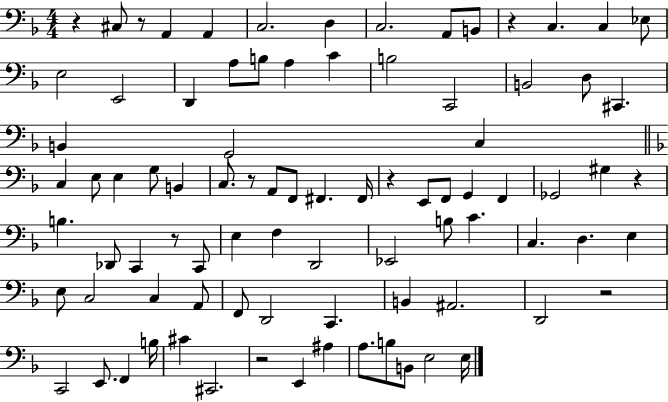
R/q C#3/e R/e A2/q A2/q C3/h. D3/q C3/h. A2/e B2/e R/q C3/q. C3/q Eb3/e E3/h E2/h D2/q A3/e B3/e A3/q C4/q B3/h C2/h B2/h D3/e C#2/q. B2/q G2/h C3/q C3/q E3/e E3/q G3/e B2/q C3/e. R/e A2/e F2/e F#2/q. F#2/s R/q E2/e F2/e G2/q F2/q Gb2/h G#3/q R/q B3/q. Db2/e C2/q R/e C2/e E3/q F3/q D2/h Eb2/h B3/e C4/q. C3/q. D3/q. E3/q E3/e C3/h C3/q A2/e F2/e D2/h C2/q. B2/q A#2/h. D2/h R/h C2/h E2/e. F2/q B3/s C#4/q C#2/h. R/h E2/q A#3/q A3/e. B3/e B2/e E3/h E3/s